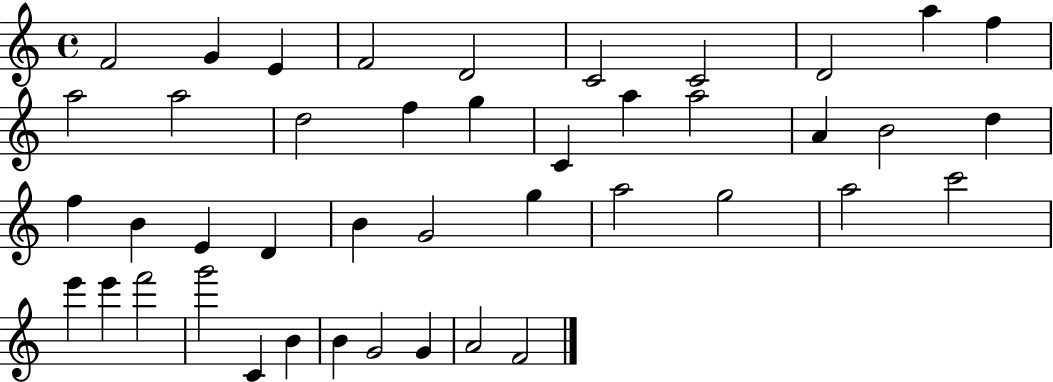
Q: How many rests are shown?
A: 0